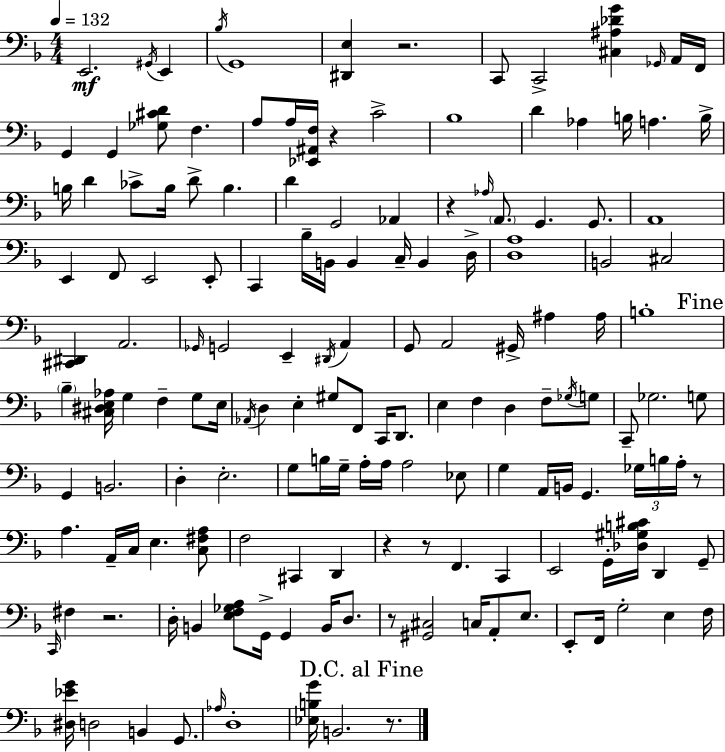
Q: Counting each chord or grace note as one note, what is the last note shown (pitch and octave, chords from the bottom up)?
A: B2